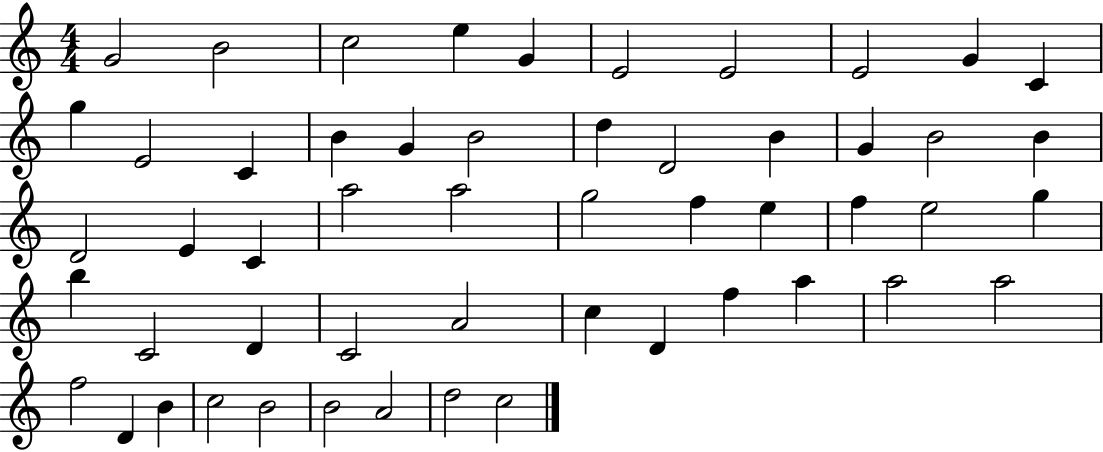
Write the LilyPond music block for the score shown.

{
  \clef treble
  \numericTimeSignature
  \time 4/4
  \key c \major
  g'2 b'2 | c''2 e''4 g'4 | e'2 e'2 | e'2 g'4 c'4 | \break g''4 e'2 c'4 | b'4 g'4 b'2 | d''4 d'2 b'4 | g'4 b'2 b'4 | \break d'2 e'4 c'4 | a''2 a''2 | g''2 f''4 e''4 | f''4 e''2 g''4 | \break b''4 c'2 d'4 | c'2 a'2 | c''4 d'4 f''4 a''4 | a''2 a''2 | \break f''2 d'4 b'4 | c''2 b'2 | b'2 a'2 | d''2 c''2 | \break \bar "|."
}